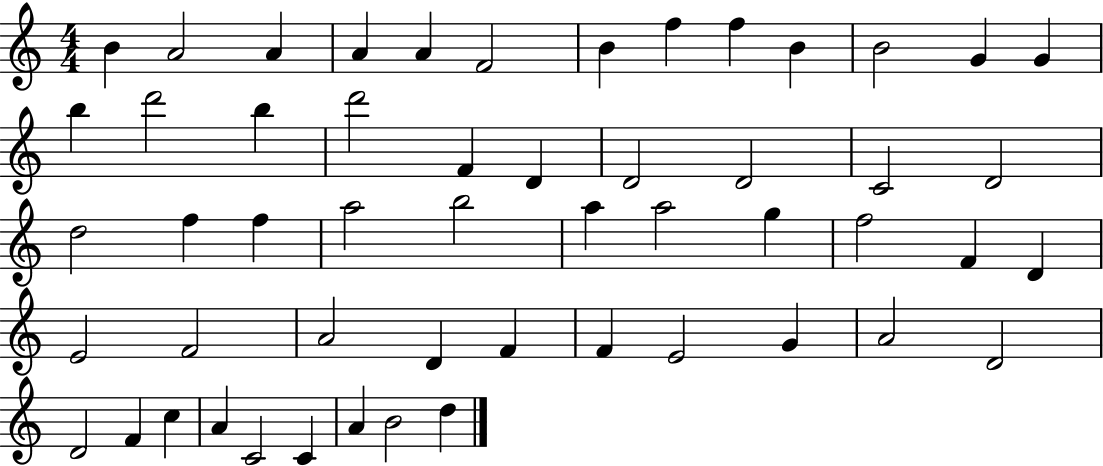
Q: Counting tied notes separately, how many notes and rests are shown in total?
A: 53